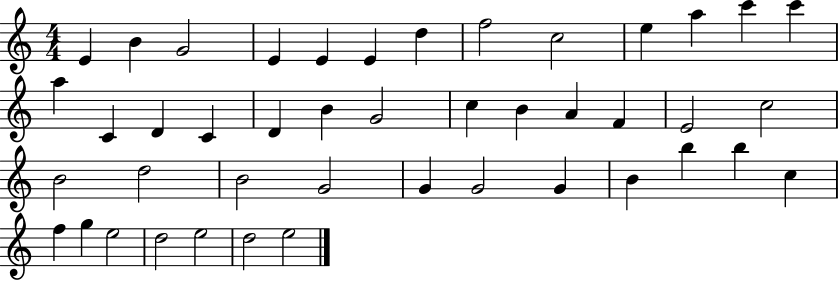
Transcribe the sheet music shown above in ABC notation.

X:1
T:
M:4/4
L:1/8
K:C
E2 B2 G4 | E2 E2 E2 d2 | f4 c4 | e2 a2 c'2 c'2 |
a2 C2 D2 C2 | D2 B2 G4 | c2 B2 A2 F2 | E4 c4 |
B4 d4 | B4 G4 | G2 G4 G2 | B2 b2 b2 c2 |
f2 g2 e4 | d4 e4 | d4 e4 |]